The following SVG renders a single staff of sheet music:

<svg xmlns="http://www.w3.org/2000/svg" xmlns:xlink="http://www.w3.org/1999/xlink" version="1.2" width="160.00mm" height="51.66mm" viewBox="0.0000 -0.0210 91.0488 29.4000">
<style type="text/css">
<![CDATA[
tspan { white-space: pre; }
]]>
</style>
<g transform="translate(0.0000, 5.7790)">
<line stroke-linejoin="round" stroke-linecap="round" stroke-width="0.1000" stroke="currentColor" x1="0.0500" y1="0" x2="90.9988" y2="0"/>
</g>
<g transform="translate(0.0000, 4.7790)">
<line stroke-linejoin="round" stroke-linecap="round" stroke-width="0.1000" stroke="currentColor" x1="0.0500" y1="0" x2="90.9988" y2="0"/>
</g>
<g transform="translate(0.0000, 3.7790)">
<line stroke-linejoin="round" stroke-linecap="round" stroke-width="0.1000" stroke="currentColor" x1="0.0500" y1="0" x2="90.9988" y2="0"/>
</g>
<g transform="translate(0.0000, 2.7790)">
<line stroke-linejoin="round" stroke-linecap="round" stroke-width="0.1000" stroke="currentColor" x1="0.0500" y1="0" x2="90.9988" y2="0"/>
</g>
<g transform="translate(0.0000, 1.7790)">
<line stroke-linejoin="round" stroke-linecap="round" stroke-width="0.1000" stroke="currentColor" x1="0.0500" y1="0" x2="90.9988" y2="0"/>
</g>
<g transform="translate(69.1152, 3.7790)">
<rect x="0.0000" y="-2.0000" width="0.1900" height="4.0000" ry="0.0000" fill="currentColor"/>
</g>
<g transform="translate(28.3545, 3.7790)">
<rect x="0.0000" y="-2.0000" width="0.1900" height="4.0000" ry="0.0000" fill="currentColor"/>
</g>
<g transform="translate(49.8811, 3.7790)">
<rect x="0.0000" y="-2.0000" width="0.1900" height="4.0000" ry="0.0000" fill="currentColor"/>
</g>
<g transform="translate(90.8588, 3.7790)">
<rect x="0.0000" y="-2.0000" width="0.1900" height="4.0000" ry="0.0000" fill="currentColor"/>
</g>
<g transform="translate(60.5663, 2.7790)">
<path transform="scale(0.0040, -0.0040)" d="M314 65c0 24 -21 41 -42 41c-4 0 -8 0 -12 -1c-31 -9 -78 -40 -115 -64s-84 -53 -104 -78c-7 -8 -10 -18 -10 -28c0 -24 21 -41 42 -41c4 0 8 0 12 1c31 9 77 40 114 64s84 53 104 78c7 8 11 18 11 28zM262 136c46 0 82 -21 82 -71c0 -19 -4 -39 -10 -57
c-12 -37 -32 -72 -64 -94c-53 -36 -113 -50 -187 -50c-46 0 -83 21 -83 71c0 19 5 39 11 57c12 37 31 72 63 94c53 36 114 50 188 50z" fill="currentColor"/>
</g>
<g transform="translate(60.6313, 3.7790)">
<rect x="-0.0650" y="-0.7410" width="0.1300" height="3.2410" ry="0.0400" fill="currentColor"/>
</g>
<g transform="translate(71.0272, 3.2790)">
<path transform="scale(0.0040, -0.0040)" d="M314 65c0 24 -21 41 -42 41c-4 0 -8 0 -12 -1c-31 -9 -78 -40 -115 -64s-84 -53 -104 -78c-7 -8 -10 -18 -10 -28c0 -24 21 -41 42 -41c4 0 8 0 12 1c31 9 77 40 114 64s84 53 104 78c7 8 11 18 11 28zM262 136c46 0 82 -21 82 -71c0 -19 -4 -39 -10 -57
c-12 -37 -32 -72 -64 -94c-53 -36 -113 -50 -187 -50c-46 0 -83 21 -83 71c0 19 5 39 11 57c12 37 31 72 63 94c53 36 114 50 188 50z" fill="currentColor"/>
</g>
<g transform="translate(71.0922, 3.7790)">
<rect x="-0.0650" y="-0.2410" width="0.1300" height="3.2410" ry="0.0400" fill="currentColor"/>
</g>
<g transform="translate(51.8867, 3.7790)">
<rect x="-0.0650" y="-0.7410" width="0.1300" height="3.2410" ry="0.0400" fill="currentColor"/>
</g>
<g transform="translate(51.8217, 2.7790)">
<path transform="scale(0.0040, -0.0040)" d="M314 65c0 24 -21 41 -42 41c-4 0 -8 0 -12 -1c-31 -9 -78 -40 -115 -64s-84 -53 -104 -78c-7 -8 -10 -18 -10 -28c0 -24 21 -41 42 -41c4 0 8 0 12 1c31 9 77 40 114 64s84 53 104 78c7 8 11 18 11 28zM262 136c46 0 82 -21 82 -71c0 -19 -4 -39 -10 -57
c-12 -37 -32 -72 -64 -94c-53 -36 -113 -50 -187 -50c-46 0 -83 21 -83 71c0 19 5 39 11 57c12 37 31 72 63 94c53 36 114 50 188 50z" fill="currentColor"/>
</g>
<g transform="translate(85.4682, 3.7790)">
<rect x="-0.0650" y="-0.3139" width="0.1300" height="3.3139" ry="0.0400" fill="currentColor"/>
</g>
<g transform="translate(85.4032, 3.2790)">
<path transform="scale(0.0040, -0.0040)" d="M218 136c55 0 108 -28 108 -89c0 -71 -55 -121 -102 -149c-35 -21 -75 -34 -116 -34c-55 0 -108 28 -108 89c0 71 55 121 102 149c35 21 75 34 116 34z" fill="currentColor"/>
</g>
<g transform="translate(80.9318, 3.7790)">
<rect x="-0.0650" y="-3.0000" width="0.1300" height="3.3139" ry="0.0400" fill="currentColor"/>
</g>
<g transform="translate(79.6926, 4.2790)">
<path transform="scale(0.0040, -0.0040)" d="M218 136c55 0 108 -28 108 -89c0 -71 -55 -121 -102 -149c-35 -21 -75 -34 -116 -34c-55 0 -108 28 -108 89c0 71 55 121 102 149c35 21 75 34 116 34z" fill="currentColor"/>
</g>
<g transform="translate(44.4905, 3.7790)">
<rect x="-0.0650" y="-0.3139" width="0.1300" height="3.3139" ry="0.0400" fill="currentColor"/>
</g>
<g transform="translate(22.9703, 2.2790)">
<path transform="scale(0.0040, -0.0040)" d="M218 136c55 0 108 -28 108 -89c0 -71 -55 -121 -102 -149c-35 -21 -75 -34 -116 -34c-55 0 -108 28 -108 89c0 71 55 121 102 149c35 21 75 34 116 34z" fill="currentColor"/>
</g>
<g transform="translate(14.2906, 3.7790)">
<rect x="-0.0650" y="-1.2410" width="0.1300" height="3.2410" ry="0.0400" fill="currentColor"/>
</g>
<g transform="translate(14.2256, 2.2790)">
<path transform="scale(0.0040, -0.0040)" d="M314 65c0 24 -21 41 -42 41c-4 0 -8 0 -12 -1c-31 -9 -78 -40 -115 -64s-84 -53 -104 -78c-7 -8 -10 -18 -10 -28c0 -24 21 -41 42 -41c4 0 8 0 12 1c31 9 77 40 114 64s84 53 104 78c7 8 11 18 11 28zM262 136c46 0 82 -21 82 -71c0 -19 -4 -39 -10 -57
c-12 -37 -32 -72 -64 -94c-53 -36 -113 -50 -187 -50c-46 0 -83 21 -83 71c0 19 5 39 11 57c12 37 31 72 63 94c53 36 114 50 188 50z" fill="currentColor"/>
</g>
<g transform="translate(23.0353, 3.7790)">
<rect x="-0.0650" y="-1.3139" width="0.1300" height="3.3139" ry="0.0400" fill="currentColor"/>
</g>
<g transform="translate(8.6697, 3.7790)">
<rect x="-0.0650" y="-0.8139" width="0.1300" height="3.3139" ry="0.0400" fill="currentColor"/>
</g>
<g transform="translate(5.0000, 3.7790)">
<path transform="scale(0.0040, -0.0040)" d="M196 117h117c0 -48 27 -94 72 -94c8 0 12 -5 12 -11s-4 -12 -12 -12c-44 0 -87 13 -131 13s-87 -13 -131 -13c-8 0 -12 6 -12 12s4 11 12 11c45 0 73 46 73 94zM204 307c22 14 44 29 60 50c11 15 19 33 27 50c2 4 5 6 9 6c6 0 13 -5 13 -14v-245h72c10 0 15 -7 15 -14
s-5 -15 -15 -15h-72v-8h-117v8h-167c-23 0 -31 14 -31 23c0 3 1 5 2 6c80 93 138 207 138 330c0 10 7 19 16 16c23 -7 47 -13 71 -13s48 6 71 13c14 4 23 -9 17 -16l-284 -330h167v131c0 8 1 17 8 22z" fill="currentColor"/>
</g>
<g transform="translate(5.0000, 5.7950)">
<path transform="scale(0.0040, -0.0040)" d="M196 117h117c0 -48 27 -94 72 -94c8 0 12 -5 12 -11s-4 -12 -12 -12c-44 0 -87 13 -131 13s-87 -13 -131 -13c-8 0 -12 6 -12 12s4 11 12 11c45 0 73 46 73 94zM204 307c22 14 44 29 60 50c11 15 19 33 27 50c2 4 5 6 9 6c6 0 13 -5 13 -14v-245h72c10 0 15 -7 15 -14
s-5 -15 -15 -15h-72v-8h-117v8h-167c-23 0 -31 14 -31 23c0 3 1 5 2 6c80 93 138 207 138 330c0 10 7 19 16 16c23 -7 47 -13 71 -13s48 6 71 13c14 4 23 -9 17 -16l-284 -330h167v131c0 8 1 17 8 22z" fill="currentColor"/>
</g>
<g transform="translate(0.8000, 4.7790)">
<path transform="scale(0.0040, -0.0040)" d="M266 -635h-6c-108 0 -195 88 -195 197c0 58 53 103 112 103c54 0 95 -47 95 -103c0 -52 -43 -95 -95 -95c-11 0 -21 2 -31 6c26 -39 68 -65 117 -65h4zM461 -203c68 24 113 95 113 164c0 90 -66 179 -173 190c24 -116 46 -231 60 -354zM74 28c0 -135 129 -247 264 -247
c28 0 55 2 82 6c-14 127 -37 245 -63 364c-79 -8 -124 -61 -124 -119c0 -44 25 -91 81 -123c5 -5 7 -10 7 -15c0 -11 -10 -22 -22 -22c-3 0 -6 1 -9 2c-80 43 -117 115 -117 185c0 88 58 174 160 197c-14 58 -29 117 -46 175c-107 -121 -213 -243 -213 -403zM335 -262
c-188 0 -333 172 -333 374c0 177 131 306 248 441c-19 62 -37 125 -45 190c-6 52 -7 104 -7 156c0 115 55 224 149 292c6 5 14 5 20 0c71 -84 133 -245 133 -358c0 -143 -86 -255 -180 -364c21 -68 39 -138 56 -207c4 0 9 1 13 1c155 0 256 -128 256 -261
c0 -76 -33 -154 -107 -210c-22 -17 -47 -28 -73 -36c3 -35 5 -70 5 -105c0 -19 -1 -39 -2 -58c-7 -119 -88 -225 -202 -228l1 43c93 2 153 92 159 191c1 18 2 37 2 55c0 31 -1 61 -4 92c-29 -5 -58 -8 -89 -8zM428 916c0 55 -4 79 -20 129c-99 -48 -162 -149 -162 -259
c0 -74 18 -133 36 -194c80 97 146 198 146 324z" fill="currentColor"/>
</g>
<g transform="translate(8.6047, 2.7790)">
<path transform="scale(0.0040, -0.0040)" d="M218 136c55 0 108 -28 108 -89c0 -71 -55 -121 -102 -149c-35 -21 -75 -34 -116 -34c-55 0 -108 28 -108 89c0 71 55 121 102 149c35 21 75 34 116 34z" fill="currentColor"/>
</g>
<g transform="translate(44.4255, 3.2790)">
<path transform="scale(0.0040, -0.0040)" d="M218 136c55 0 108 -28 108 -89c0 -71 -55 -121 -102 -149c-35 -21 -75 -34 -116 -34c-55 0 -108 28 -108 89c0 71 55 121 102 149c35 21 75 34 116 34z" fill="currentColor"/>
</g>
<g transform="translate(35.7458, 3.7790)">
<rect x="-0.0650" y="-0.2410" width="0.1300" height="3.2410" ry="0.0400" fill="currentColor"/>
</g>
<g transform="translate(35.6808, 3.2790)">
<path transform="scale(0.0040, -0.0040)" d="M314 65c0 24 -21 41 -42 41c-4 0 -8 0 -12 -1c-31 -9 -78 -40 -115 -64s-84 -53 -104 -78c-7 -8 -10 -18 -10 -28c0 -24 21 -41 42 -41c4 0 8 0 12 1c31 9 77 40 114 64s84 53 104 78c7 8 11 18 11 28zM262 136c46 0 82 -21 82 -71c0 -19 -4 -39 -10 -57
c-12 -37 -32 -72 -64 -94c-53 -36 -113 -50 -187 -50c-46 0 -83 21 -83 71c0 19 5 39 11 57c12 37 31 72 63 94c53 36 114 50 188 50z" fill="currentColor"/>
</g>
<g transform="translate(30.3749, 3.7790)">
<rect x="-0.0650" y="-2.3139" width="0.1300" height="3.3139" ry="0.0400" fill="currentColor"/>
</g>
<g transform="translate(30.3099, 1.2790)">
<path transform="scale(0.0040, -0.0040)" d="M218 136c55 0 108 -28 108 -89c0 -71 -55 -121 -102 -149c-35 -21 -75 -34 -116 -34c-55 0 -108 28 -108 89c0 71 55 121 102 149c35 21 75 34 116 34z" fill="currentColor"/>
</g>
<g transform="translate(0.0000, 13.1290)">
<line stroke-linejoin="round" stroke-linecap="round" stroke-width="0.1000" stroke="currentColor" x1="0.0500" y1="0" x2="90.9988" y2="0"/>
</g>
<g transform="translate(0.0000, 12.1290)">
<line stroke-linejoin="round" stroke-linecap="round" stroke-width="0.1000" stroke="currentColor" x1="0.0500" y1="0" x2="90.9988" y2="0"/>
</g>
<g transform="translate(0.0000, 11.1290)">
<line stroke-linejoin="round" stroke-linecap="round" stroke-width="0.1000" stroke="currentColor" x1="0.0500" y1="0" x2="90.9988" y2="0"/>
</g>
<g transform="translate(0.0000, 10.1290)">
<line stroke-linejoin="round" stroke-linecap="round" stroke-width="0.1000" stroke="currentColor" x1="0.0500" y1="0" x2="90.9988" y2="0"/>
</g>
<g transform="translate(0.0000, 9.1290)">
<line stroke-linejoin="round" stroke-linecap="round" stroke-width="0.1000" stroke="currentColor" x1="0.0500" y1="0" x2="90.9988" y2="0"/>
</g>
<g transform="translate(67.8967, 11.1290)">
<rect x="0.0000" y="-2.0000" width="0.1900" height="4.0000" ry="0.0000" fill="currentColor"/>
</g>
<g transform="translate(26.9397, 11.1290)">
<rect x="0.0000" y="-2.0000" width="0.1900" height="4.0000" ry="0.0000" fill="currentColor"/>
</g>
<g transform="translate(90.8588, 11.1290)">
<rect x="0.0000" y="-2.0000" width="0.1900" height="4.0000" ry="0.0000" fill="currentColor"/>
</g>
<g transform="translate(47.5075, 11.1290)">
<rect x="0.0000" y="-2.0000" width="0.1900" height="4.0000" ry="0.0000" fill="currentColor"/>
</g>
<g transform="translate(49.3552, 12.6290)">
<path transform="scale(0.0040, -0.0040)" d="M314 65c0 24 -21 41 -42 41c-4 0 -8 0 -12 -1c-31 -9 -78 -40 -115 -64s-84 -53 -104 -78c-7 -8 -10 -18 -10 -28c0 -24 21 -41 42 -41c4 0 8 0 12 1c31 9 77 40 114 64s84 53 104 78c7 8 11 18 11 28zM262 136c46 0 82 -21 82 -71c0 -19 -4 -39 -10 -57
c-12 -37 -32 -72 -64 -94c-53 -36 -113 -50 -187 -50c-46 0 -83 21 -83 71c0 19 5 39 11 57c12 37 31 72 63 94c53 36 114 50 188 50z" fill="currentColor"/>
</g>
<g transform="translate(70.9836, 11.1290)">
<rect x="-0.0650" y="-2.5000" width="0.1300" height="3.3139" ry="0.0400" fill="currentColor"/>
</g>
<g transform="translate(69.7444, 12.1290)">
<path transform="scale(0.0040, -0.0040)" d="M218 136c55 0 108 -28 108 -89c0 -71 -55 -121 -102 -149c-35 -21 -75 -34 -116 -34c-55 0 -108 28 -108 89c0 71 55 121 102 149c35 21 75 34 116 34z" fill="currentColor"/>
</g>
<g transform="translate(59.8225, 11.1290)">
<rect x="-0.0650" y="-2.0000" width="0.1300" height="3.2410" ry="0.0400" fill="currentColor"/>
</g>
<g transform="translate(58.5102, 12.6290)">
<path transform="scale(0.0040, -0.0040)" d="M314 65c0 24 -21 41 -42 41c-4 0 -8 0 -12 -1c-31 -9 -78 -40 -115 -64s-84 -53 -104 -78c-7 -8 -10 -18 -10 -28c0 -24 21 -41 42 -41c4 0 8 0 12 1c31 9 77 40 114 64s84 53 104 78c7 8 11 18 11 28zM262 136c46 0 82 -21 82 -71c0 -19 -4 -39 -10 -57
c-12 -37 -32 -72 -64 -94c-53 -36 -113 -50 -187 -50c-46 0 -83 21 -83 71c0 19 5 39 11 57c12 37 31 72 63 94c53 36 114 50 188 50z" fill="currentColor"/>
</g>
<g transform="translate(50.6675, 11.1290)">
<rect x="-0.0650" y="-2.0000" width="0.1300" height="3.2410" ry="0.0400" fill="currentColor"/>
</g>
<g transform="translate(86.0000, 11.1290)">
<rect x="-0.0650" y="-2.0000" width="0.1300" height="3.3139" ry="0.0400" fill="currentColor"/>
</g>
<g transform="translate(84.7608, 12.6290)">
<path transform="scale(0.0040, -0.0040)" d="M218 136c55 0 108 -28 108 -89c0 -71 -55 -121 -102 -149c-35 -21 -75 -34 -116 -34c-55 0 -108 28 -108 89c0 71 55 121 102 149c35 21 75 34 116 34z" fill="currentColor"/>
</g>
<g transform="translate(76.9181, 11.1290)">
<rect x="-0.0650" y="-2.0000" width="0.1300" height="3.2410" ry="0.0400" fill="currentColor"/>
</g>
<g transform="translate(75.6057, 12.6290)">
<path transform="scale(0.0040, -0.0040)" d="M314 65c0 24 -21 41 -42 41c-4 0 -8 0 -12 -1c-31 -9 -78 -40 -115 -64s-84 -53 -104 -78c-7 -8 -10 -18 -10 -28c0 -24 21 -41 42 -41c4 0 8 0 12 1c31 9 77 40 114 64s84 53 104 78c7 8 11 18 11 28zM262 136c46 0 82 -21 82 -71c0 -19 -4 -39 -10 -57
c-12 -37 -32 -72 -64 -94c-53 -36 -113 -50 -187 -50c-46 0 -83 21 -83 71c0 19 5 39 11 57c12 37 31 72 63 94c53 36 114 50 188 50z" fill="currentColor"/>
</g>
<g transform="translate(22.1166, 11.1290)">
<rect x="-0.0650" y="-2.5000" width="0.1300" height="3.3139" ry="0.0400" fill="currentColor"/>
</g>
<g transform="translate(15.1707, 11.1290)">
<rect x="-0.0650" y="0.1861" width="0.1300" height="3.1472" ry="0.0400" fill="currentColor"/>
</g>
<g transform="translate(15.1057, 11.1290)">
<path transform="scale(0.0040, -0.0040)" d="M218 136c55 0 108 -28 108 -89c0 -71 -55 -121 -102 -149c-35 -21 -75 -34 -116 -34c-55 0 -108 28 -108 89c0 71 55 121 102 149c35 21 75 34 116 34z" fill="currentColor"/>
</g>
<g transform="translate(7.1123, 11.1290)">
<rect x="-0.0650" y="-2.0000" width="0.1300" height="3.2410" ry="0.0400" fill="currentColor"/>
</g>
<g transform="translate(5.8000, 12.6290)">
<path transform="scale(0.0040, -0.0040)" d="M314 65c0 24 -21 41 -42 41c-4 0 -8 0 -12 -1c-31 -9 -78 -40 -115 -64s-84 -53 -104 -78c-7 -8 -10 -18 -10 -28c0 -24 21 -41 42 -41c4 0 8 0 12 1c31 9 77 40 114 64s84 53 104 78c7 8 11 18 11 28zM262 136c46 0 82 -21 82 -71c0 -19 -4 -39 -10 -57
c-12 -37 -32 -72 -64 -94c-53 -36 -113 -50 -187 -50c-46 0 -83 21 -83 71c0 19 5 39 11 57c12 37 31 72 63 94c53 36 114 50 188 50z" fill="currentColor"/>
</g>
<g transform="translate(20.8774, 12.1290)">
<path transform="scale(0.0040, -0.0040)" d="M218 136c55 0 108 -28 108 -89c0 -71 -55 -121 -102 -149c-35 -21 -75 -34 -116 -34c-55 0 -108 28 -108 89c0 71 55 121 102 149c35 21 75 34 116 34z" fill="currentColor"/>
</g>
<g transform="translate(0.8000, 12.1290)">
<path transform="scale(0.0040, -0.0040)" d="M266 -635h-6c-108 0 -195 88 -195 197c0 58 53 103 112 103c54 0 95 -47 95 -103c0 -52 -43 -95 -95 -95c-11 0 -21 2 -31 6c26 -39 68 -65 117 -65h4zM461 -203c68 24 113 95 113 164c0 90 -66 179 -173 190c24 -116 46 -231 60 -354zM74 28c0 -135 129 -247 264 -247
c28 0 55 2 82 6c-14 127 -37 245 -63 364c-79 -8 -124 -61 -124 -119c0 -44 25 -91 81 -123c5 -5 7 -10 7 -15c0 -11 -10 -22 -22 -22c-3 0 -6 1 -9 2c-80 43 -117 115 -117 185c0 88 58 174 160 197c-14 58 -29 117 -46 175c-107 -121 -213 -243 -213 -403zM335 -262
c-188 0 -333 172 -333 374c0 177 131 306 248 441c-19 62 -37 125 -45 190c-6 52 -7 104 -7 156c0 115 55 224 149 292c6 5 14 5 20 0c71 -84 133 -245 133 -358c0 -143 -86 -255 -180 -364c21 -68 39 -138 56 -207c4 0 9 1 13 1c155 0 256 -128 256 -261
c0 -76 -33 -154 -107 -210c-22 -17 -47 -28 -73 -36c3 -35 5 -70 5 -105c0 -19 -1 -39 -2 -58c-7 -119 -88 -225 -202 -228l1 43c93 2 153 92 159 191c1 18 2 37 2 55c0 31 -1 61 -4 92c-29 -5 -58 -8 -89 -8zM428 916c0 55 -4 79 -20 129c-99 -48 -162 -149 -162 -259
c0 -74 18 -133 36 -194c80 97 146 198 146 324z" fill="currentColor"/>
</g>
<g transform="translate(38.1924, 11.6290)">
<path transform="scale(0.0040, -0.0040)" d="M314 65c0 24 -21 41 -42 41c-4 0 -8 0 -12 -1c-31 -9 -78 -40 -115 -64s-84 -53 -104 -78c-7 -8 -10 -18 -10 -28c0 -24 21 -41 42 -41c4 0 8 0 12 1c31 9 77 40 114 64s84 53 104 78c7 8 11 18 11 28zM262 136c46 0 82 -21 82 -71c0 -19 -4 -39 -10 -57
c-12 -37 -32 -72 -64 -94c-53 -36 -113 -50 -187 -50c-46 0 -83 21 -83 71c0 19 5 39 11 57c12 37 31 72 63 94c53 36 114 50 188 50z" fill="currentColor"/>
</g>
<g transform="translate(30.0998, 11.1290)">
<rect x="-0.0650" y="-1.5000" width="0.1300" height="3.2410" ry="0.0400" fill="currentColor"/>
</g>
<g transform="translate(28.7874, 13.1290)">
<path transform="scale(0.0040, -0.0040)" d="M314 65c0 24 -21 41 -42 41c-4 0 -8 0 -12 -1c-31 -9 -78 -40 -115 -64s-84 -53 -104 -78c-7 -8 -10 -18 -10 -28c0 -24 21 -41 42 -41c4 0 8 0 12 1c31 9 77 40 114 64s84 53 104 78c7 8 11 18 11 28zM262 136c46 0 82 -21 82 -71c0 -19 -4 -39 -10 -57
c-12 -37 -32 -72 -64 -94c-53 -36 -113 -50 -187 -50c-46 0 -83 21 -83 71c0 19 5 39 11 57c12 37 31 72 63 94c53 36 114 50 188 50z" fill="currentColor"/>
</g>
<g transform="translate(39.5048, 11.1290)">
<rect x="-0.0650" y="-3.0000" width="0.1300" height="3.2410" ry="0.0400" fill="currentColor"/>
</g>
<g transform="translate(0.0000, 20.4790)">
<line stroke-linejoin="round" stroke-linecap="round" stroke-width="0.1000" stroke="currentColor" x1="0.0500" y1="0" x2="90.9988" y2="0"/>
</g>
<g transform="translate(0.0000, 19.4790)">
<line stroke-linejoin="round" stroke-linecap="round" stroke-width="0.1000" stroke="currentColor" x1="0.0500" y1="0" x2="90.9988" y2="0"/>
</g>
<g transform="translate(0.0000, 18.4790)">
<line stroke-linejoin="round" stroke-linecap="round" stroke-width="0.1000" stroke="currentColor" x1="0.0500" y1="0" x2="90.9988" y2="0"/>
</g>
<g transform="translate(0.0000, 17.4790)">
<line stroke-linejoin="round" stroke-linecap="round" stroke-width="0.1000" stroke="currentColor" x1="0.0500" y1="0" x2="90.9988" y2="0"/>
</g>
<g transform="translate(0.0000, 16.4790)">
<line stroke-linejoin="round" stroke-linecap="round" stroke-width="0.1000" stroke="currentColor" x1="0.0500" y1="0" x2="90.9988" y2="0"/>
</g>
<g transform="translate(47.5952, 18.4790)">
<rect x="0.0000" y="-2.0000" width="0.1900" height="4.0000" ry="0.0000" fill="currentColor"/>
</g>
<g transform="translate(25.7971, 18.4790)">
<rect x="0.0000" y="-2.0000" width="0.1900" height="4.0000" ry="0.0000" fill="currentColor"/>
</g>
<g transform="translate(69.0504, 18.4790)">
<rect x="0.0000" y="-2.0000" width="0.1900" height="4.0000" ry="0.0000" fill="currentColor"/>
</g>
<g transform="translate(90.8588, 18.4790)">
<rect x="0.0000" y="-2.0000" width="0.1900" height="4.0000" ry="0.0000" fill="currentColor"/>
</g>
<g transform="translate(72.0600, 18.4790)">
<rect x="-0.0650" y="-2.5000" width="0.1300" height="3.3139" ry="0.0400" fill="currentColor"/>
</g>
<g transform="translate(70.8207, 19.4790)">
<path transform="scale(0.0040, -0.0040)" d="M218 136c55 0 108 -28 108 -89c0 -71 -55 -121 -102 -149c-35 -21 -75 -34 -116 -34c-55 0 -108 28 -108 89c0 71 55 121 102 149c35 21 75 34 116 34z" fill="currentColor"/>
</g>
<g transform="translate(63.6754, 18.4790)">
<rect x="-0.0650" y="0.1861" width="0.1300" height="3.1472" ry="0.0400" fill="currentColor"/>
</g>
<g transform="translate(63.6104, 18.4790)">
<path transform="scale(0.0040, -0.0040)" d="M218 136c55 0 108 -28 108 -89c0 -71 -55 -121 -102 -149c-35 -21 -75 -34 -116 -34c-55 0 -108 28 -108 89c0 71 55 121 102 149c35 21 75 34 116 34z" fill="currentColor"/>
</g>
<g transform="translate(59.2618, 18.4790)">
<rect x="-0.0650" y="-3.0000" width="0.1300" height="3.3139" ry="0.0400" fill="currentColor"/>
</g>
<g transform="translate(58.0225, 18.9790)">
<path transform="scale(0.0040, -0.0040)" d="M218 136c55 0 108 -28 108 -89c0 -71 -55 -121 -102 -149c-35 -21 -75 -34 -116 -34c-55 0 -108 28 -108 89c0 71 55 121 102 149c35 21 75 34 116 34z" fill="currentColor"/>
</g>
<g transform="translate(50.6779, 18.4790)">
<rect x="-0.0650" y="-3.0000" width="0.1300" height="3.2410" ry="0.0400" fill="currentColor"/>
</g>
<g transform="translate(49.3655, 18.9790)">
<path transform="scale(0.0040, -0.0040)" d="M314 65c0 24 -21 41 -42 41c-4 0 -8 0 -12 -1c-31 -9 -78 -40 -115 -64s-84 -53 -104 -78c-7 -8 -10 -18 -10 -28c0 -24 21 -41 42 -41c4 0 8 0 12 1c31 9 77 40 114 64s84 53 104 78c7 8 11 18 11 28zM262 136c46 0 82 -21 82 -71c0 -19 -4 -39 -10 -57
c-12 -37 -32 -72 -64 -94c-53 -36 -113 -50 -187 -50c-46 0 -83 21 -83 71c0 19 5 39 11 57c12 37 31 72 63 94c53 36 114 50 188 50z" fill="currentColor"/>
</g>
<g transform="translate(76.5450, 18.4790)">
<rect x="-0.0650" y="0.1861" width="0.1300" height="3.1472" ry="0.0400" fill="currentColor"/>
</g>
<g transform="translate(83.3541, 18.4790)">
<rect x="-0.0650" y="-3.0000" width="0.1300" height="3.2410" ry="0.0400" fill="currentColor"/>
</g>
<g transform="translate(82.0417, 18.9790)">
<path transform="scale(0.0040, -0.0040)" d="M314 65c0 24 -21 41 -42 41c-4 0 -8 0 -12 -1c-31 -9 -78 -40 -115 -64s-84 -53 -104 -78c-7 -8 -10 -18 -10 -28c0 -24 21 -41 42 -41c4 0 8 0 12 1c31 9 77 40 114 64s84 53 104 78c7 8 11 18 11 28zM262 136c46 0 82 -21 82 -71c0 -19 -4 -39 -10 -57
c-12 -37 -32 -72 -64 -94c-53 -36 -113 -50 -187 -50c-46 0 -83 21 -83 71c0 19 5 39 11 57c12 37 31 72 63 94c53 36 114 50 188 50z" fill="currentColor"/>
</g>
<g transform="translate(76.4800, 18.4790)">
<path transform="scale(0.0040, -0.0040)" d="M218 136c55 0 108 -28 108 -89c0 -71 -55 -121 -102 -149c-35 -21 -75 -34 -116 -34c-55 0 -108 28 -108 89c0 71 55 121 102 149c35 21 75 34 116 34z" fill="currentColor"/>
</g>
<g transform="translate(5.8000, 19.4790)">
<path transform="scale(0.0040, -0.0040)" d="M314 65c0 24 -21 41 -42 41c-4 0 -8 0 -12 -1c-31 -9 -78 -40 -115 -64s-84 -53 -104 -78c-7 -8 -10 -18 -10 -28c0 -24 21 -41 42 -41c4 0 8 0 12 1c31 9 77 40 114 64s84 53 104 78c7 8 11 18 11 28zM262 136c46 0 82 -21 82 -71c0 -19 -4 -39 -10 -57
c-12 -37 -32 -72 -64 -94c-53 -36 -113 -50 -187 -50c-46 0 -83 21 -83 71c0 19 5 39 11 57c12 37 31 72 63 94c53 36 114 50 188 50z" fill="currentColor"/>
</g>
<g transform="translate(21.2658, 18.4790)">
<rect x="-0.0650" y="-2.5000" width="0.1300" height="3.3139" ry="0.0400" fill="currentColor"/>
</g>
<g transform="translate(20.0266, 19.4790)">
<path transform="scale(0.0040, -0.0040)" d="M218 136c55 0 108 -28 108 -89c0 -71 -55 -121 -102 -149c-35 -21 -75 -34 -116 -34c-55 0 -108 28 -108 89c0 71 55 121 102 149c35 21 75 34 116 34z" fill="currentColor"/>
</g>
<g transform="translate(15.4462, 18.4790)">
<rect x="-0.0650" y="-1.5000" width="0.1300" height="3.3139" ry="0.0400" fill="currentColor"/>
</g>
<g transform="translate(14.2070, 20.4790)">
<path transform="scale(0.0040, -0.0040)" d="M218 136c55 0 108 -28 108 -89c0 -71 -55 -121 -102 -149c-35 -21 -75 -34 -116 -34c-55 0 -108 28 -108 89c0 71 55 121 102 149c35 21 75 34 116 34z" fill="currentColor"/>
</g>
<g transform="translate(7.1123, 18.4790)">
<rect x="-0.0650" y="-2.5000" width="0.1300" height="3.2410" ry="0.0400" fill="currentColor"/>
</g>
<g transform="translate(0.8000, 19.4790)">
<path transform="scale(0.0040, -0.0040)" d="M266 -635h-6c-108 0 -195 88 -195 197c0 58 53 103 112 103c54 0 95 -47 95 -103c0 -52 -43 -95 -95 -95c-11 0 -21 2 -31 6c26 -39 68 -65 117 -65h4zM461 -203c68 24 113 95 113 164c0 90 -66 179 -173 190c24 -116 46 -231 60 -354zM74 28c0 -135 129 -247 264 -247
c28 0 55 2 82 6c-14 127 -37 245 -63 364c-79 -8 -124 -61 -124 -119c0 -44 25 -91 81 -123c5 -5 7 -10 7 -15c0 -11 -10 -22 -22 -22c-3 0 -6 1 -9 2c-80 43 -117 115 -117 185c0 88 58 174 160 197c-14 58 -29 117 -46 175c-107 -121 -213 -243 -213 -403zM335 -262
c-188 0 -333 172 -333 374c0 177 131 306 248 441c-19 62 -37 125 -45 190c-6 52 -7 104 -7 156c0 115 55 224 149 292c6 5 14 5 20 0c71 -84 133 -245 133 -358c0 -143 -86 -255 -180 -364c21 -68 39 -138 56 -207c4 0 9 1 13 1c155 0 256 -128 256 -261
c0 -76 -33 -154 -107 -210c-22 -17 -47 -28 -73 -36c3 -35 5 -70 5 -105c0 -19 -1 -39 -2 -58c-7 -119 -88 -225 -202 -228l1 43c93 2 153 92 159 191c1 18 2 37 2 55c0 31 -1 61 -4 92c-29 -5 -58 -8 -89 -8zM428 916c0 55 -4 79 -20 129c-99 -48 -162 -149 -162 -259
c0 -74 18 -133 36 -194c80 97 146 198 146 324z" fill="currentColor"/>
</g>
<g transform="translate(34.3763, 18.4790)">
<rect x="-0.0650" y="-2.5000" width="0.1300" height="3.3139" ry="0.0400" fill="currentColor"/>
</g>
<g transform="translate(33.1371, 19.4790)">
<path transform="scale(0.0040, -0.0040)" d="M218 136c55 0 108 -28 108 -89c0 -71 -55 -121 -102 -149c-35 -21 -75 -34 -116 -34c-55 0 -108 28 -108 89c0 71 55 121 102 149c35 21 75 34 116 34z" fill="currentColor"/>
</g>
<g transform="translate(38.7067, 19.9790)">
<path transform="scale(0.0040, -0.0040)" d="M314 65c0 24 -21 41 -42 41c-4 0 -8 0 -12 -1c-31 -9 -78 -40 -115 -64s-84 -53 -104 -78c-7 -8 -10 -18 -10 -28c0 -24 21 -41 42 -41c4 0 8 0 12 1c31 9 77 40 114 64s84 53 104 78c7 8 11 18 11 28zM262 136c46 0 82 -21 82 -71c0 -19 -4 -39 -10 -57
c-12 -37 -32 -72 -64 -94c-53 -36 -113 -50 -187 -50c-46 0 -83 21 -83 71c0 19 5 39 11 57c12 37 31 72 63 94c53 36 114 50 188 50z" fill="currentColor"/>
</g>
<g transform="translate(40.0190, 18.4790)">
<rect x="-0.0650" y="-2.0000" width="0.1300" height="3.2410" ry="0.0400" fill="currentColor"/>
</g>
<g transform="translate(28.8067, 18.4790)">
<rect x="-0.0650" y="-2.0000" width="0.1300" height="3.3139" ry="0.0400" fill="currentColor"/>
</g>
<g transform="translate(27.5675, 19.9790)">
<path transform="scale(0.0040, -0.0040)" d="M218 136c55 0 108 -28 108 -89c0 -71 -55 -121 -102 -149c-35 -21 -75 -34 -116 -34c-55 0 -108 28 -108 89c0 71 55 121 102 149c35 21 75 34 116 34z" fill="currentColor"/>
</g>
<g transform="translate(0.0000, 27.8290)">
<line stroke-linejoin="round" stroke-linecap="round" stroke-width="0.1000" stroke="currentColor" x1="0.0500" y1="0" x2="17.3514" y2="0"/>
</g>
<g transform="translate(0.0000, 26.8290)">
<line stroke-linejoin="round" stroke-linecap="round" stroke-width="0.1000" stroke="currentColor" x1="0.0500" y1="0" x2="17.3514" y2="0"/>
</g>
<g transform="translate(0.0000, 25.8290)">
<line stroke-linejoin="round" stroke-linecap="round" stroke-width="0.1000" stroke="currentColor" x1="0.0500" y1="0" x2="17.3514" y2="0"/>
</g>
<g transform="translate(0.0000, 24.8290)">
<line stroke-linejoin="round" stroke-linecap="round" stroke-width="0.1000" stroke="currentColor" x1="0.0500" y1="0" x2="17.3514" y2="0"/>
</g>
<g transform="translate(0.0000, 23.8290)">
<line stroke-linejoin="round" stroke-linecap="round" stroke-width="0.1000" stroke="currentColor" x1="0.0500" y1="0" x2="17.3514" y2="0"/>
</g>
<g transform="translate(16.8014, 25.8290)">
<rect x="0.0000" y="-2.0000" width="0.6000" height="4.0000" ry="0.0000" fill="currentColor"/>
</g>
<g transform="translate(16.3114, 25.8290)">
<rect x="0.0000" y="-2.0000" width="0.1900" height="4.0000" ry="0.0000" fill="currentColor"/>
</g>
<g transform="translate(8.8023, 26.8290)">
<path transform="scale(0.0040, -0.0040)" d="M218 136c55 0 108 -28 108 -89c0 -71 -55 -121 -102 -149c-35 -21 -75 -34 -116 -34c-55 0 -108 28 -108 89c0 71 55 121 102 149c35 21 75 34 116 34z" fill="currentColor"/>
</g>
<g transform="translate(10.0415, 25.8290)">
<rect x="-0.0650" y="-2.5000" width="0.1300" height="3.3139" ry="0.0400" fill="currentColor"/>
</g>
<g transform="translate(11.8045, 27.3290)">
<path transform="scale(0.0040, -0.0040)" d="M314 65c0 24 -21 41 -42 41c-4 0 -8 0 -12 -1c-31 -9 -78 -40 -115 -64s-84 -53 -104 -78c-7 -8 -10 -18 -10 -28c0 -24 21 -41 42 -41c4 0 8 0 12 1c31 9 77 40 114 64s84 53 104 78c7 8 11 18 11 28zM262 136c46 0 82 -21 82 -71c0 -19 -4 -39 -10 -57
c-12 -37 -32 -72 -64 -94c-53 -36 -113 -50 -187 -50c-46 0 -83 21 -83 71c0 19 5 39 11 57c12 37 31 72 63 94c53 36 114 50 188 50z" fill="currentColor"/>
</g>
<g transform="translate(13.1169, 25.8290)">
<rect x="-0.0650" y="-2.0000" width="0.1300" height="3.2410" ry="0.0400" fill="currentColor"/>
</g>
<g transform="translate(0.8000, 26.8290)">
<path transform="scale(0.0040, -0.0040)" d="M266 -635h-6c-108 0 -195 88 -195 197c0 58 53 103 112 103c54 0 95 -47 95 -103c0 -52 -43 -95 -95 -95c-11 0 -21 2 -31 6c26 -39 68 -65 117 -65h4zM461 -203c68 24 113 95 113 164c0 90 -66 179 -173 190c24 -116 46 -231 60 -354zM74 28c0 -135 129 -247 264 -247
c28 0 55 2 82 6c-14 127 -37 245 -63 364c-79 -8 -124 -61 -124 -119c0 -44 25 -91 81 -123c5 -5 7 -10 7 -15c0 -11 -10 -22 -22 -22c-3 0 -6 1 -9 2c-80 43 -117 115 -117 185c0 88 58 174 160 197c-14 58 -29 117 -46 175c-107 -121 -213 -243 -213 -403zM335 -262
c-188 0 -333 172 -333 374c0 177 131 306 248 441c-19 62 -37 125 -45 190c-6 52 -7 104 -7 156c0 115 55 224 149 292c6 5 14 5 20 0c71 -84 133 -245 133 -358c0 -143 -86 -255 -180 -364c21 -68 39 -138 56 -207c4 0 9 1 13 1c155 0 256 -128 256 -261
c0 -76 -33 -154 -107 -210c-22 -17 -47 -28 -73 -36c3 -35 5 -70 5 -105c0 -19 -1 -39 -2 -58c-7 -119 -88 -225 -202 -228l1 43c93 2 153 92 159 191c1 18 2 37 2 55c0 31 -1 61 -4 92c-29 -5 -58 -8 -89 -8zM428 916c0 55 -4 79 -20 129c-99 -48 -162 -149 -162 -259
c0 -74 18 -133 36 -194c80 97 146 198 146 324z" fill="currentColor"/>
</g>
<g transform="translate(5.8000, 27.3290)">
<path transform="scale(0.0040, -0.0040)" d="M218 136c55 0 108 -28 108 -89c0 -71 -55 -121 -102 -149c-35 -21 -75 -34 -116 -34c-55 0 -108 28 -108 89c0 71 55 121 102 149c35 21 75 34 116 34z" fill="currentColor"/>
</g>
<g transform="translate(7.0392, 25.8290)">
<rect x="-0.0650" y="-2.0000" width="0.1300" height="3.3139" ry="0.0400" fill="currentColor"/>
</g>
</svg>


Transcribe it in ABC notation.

X:1
T:
M:4/4
L:1/8
K:C
d2 e4 e2 | g2 c4 c2 | d4 d4 | c4 A2 c2 |
F4 B2 G2 | E4 A4 | F4 F4 | G2 F4 F2 |
G4 E2 G2 | F2 G2 F4 | A4 A2 B2 | G2 B2 A4 |
F2 G2 F4 |]